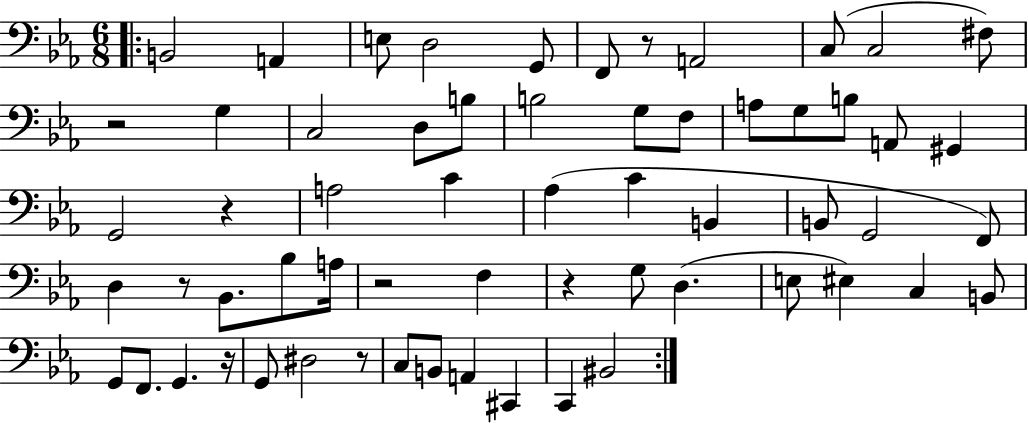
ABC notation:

X:1
T:
M:6/8
L:1/8
K:Eb clef=bass
|: =B,,4 =A,,2 | =E, D,4 G,, | F,, z =A,,4 | (C, C,4 ^F,) |
z4 G,2 | C,4 D, =B, | =B,4 G, F, | =A, G, =B, =A,, ^G,,2 |
G,,4 z2 | =A,4 C2 | (A,2 C2 =B,,2 | =B,, G,,4 F,,) |
D,2 z B,,3/2 B, =A,/2 | z4 F,2 | z2 G, (D,3 | =E, ^E,2) C,2 =B,, |
G,, F,,3/2 G,,3 z/2 | G,, ^D,4 z | C, =B,, =A,,2 ^C,,2 | C,,2 ^B,,4 :|